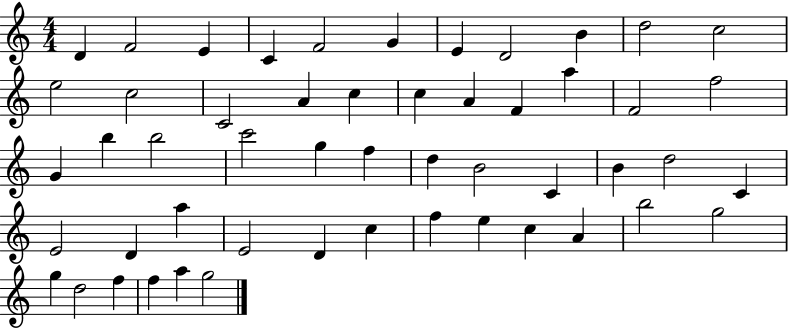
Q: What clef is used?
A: treble